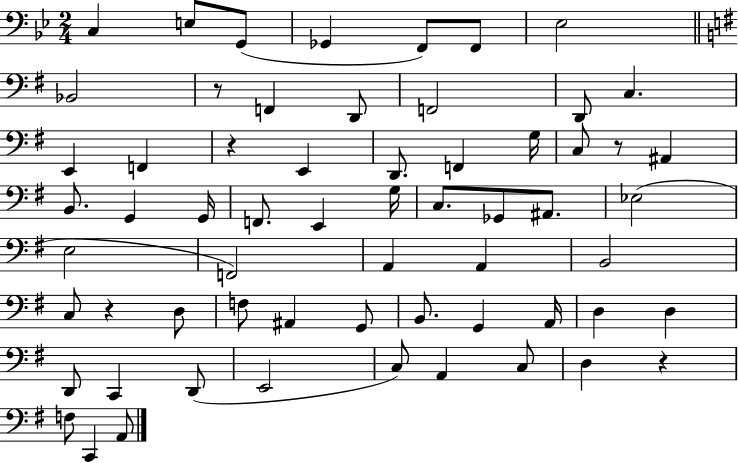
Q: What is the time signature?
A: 2/4